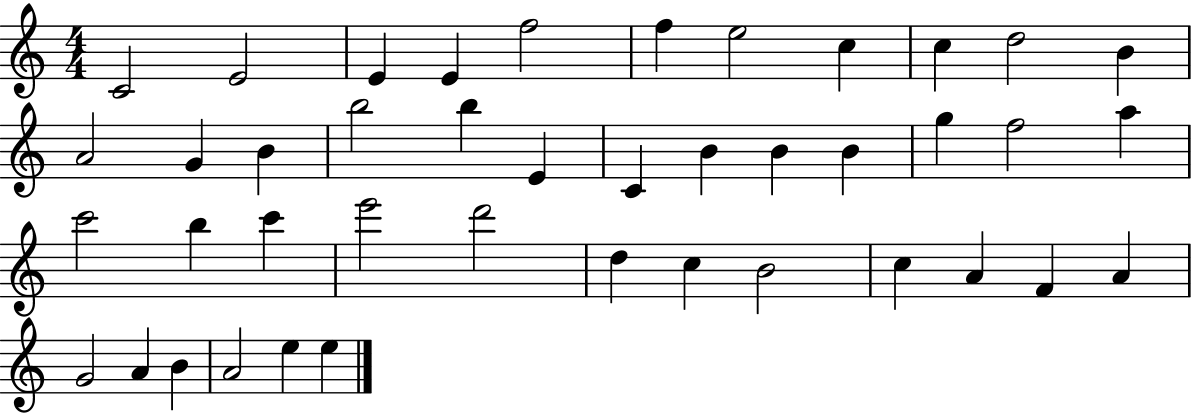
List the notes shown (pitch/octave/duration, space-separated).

C4/h E4/h E4/q E4/q F5/h F5/q E5/h C5/q C5/q D5/h B4/q A4/h G4/q B4/q B5/h B5/q E4/q C4/q B4/q B4/q B4/q G5/q F5/h A5/q C6/h B5/q C6/q E6/h D6/h D5/q C5/q B4/h C5/q A4/q F4/q A4/q G4/h A4/q B4/q A4/h E5/q E5/q